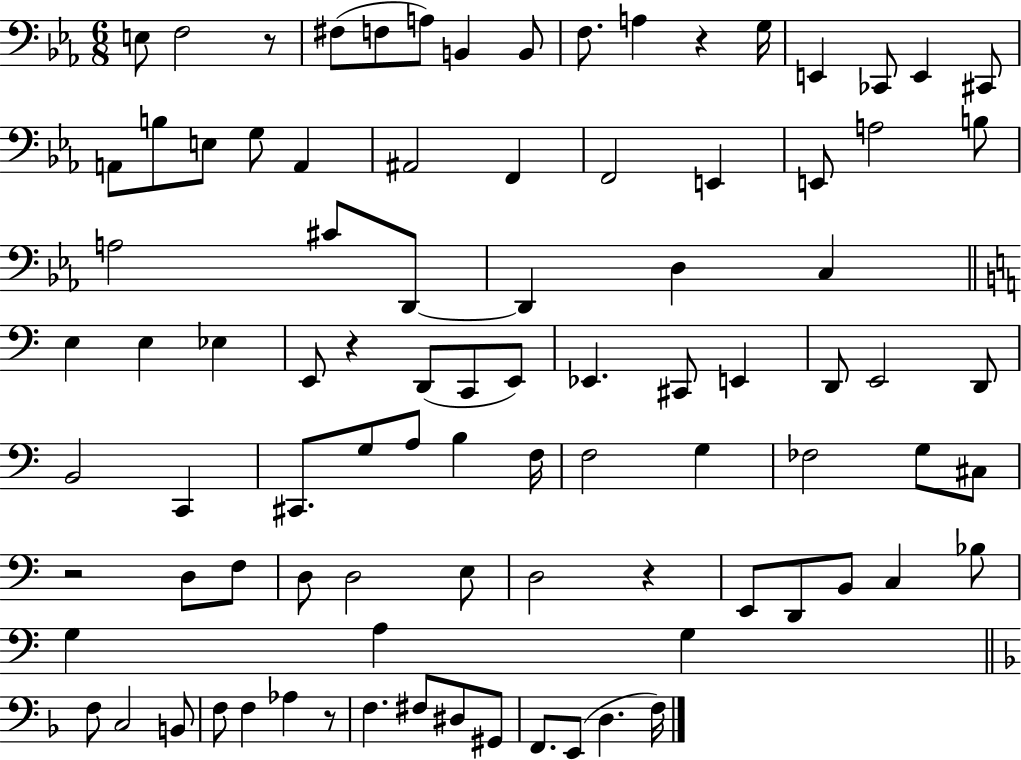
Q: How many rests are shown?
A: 6